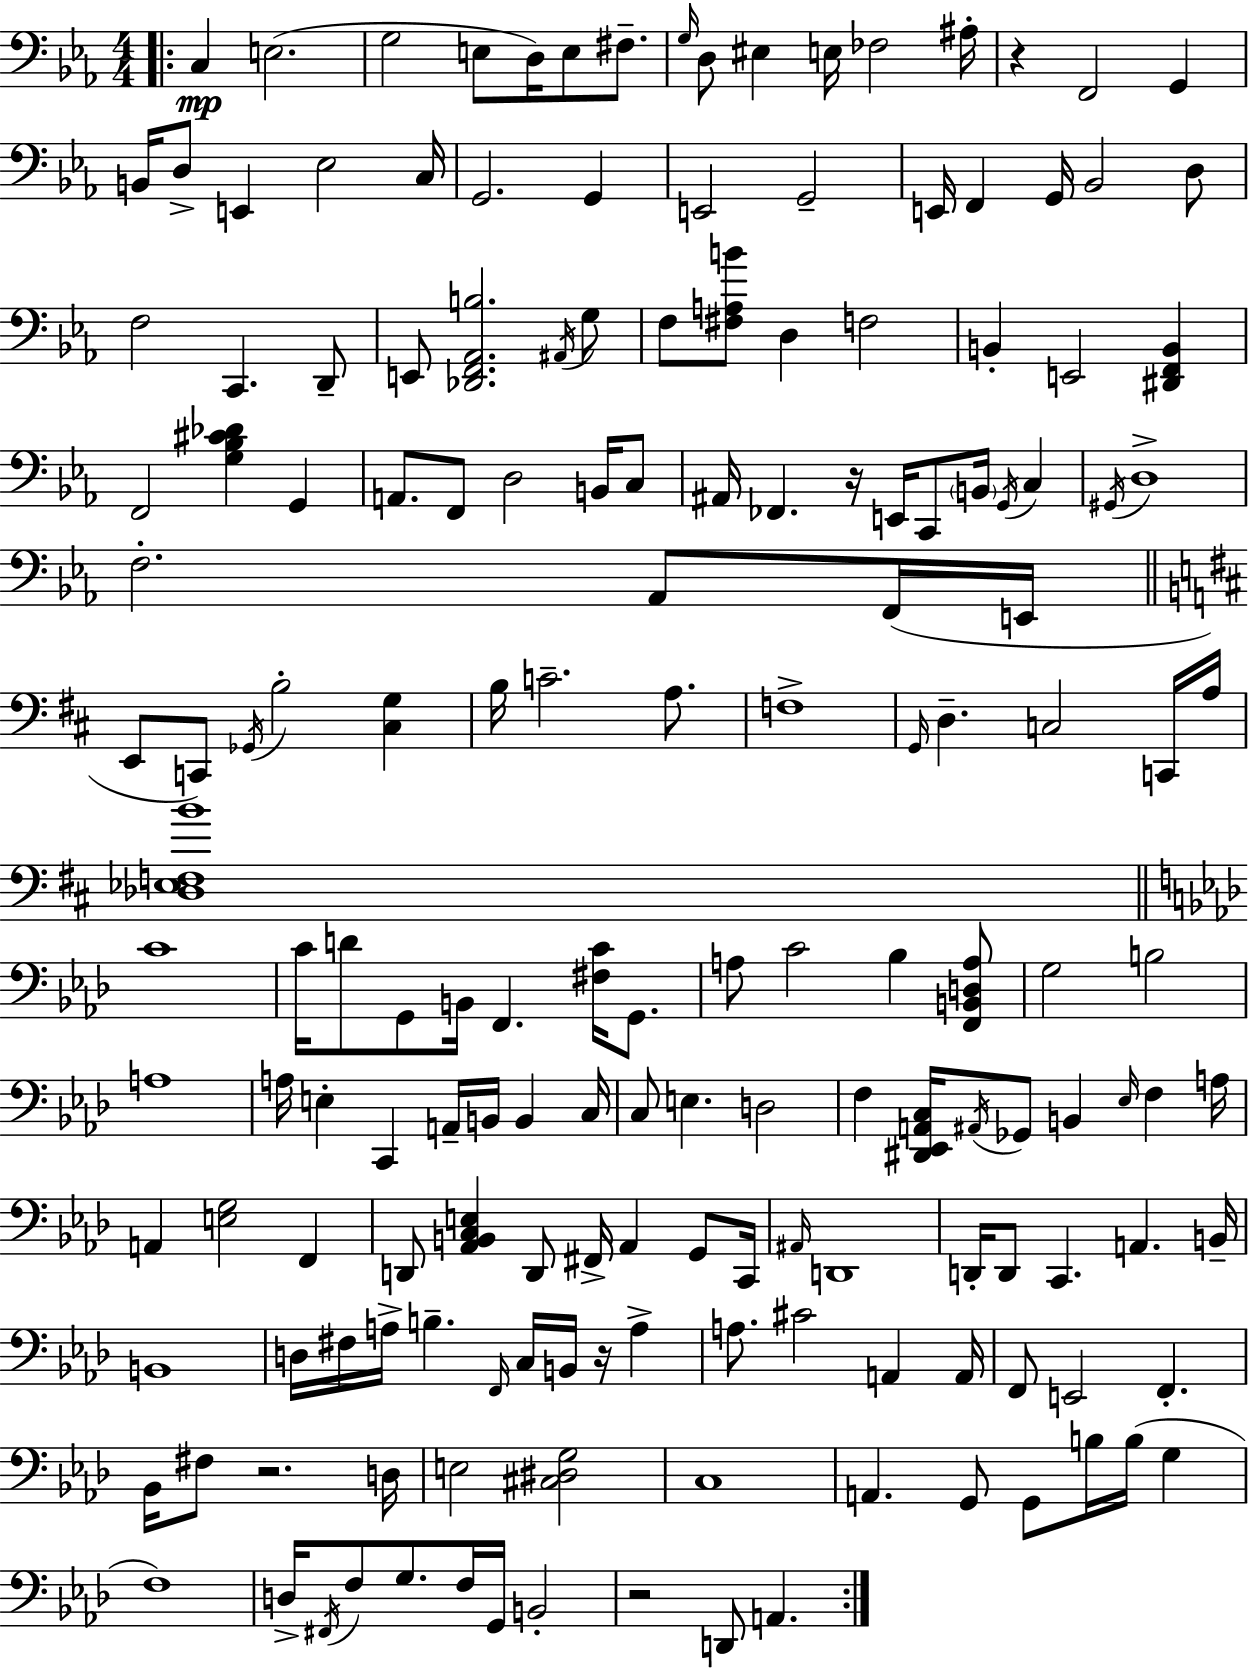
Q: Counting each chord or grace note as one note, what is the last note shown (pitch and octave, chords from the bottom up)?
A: A2